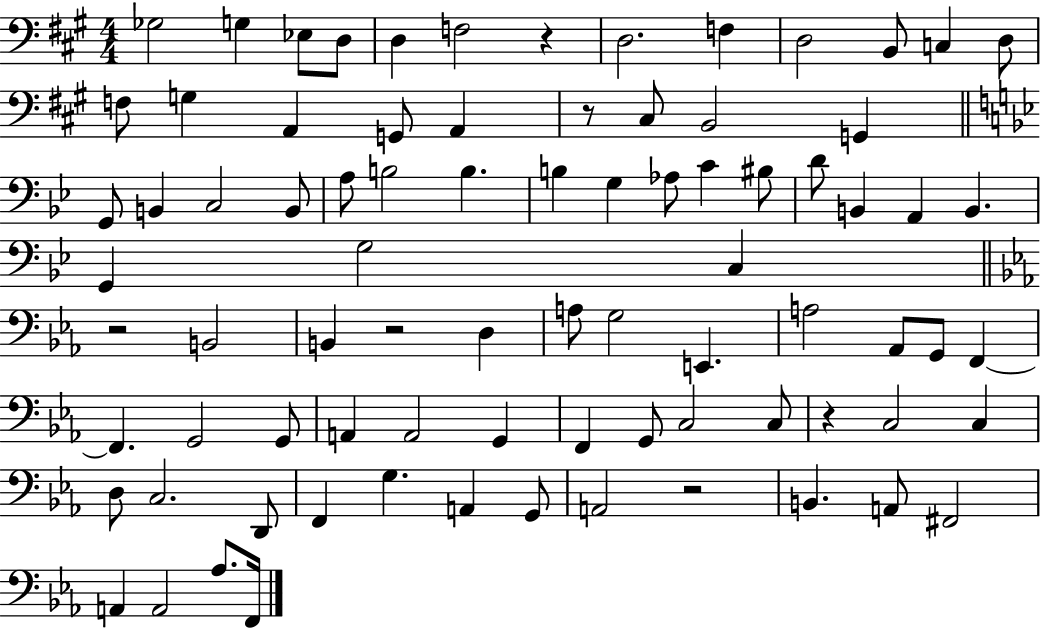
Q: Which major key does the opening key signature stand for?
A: A major